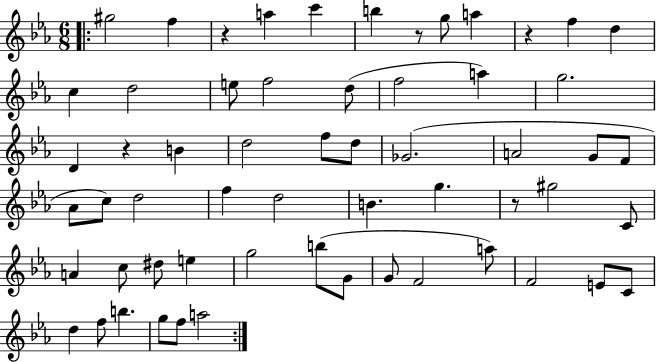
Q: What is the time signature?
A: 6/8